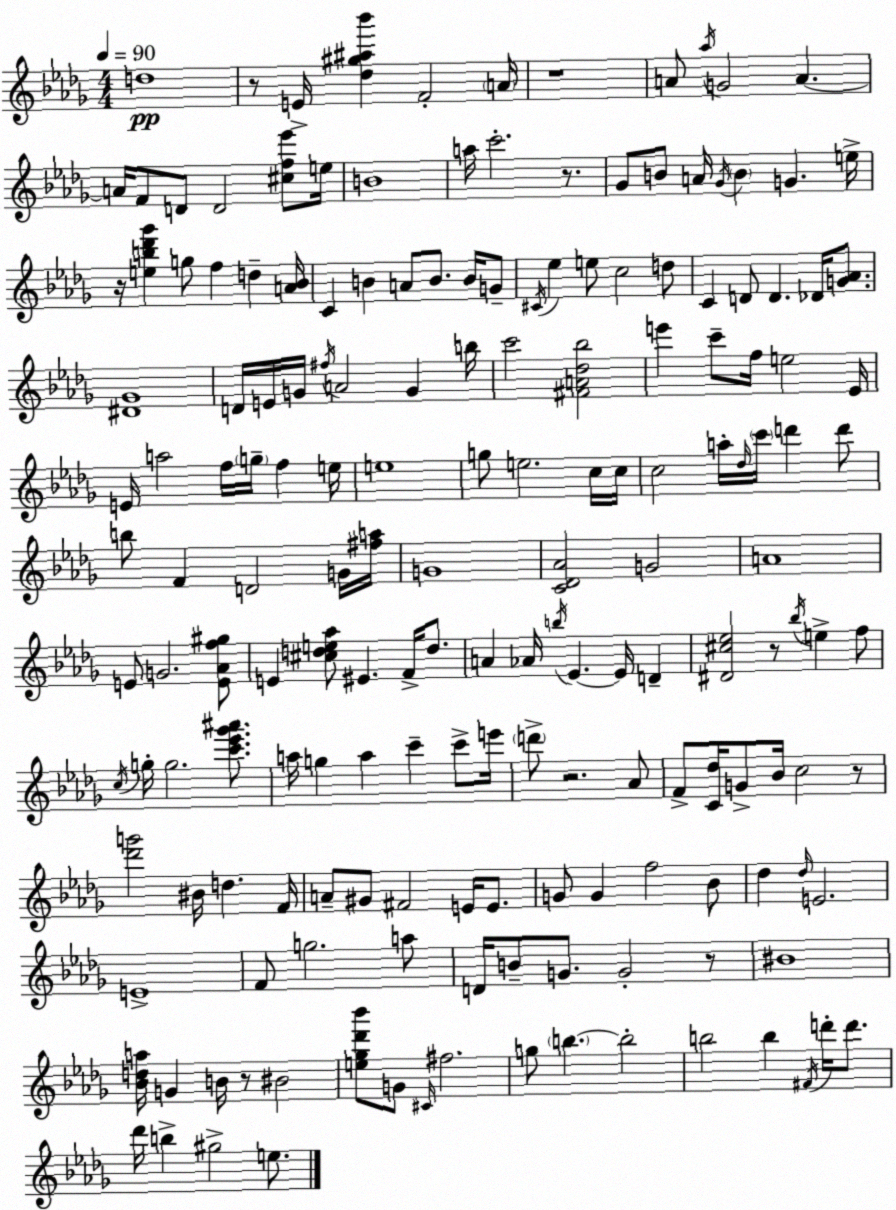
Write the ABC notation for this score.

X:1
T:
M:4/4
L:1/8
Q:1/4=90
K:Bbm
!pp!=d8 | z !accent!=E/2 [d^g^ab']2 .F4 =A/2 | z8 | =A {/_a/2} =G4 =A3- |
=A/2 F =D =D4 [^cfe'] =e/2 | =B8 | =a/2 .c'6 z3/2 | G =B =A/2 {/G/2} =B2 =G3 !accent!=e/2 |
z/2 [=e=bd'g']2 =g f2 !tenuto!=d2 [=A_B]/2 | C2 =B2 =A =B3/2 =B/2 !tenuto!=G | {/^C/2} e2 =e =c4 =d | C2 =D =D3 _D/2 [=GA]3/2 |
[^DG]8 | =D/2 =E/2 =G/2 {/^f/2} =A4 =G2 =b/2 | c'4 [^F=Adb]4 | =e'2 !tenuto!c' f/2 =e4 _E/2 |
=E/2 =a4 f/2 !tenuto!=g/2 f2 =e/2 | =e8 | =g =e6 c/2 c/2 | c4 .=a/2 {d/2} c'/2 =d'2 =d' |
=b F2 =D4 =G/2 [^f=a]/2 | =G8 | [CDA]4 =G4 | =A8 |
=E =G6 [=EAf^g] | =E2 [^c=d=ea] ^E3 !accent!F/2 =d3/2 | =A2 _A/2 {/=b/2} E3- E/2 !tenuto!=D2 | [^D^ce]4 z {/b/2} !accent!=e2 f |
{/c/2} .=g/2 =g6 [c'e'_g'^a']3/2 | =a/2 =g2 =a2 !tenuto!c'2 !accent!c' =e'/2 | !accent!=d' z6 A | !accent!F [Cd]/2 !accent!=G B/2 c4 z |
[d'=g']4 ^B/2 =d3 F/2 | !tenuto!=A ^G ^F4 =E/2 =E3/2 | =G =G2 f4 B | d2 {d/2} =E6 |
!accent!=E8 | F =g6 =a | =D/2 !tenuto!=B =G3/2 .=G4 z | ^B8 |
[B=d=a]/2 =G2 =B/2 z ^B4 | [=egd'b'] =G {^C/2} ^f6 | =g =b3- .=b4 | =b4 =b2 {/^F/2} .=d'/2 =d'3/2 |
d'/2 !accent!=b2 !accent!^g4 =e3/2 |]